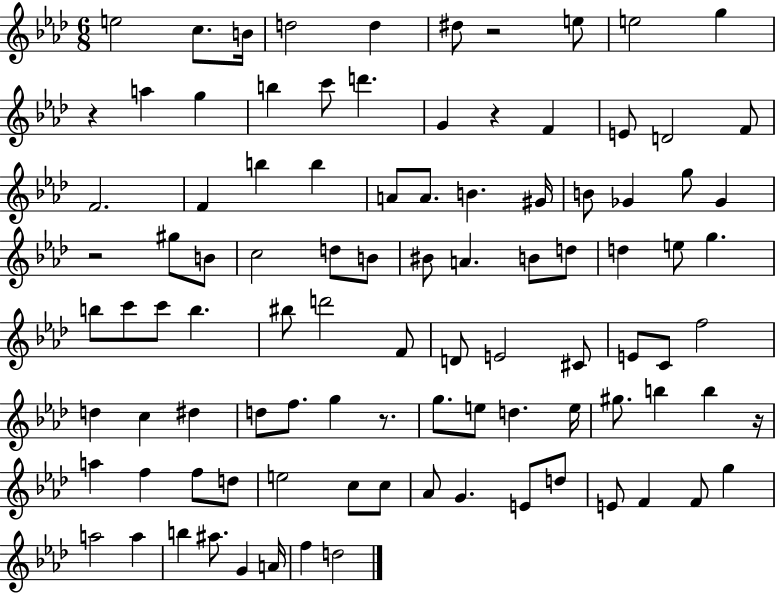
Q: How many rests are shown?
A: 6